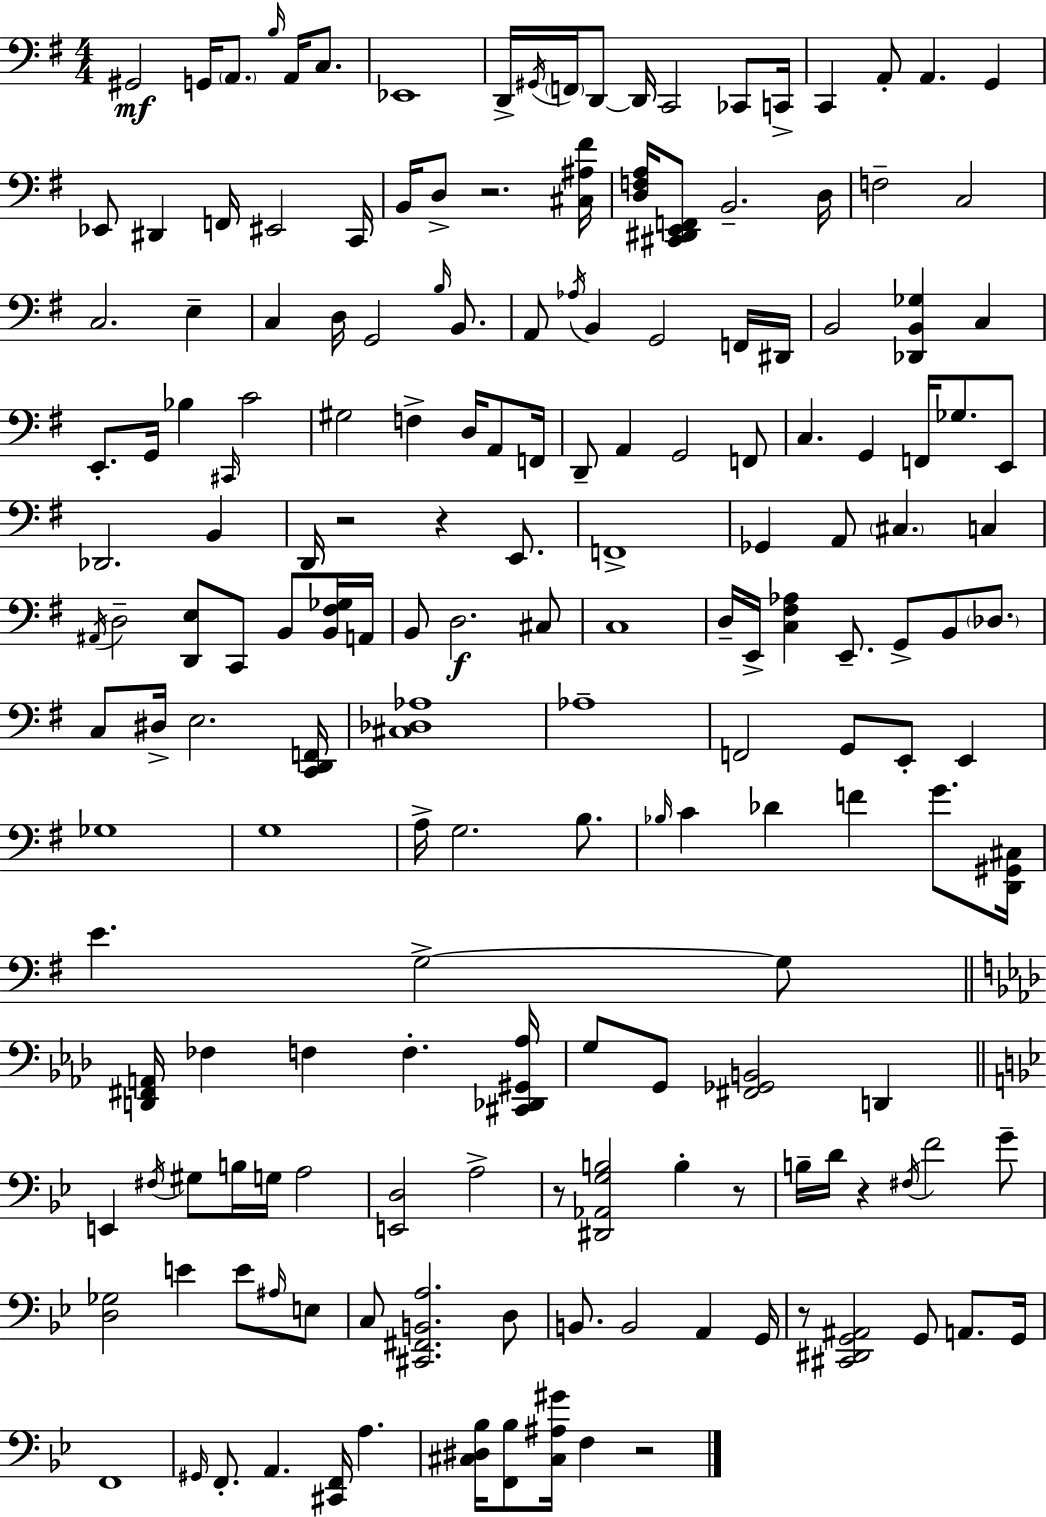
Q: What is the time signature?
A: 4/4